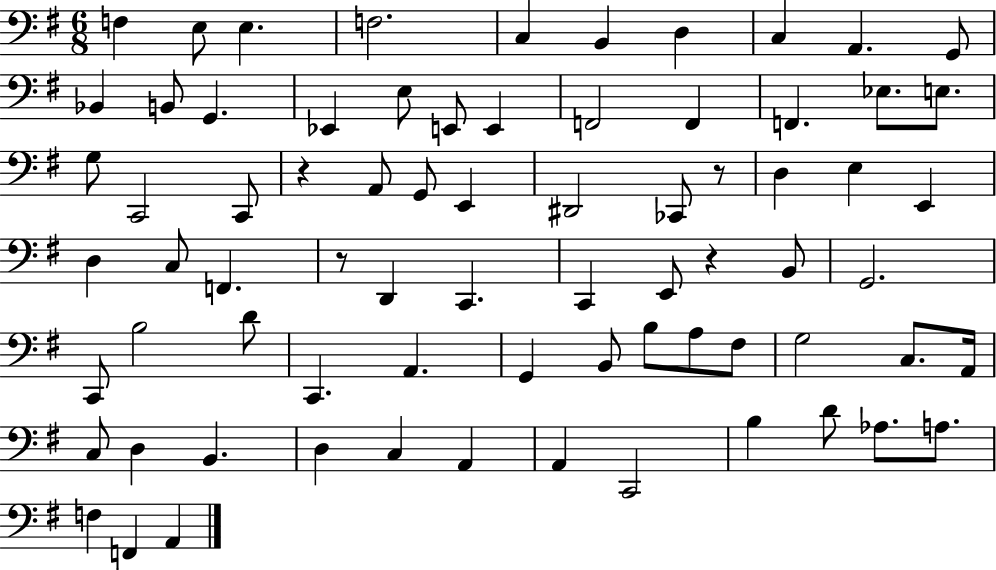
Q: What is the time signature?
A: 6/8